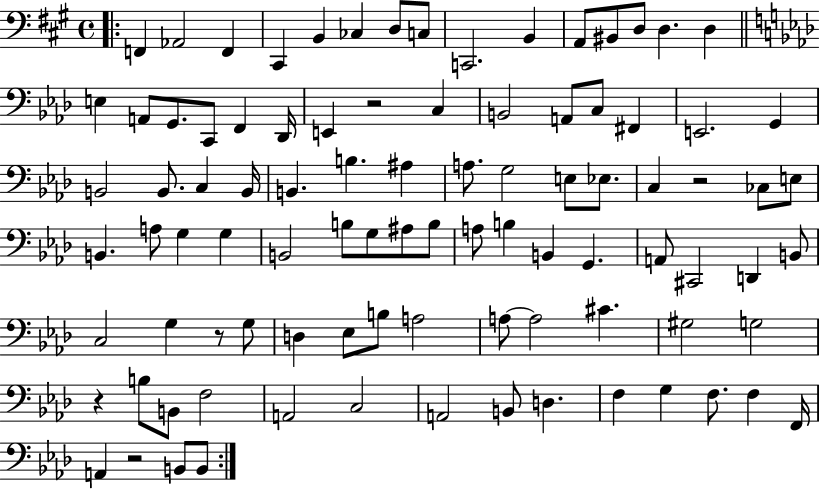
F2/q Ab2/h F2/q C#2/q B2/q Cb3/q D3/e C3/e C2/h. B2/q A2/e B#2/e D3/e D3/q. D3/q E3/q A2/e G2/e. C2/e F2/q Db2/s E2/q R/h C3/q B2/h A2/e C3/e F#2/q E2/h. G2/q B2/h B2/e. C3/q B2/s B2/q. B3/q. A#3/q A3/e. G3/h E3/e Eb3/e. C3/q R/h Cb3/e E3/e B2/q. A3/e G3/q G3/q B2/h B3/e G3/e A#3/e B3/e A3/e B3/q B2/q G2/q. A2/e C#2/h D2/q B2/e C3/h G3/q R/e G3/e D3/q Eb3/e B3/e A3/h A3/e A3/h C#4/q. G#3/h G3/h R/q B3/e B2/e F3/h A2/h C3/h A2/h B2/e D3/q. F3/q G3/q F3/e. F3/q F2/s A2/q R/h B2/e B2/e